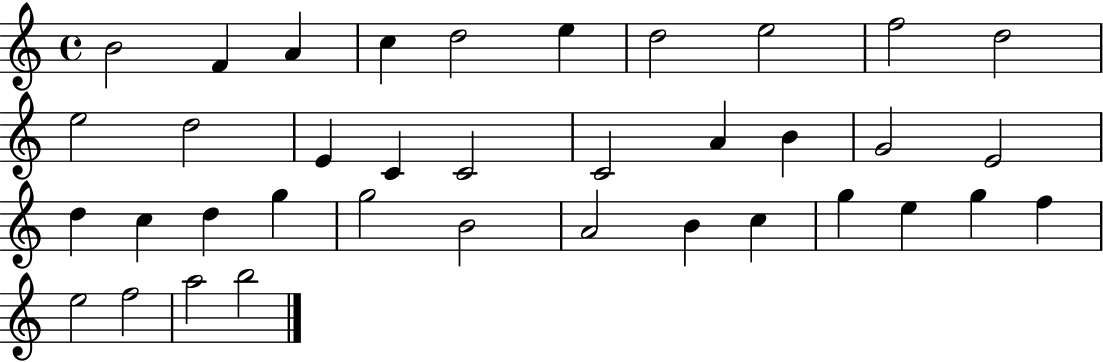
X:1
T:
M:C
L:1/8
K:C
B4 F2 A2 | c2 d4 e2 | d4 e4 | f4 d4 |
e4 d4 | E2 C2 C4 | C4 A2 B2 | G4 E4 |
d2 c2 d2 g2 | g4 B4 | A4 B2 c2 | g2 e2 g2 f2 |
e4 f4 | a4 b4 |]